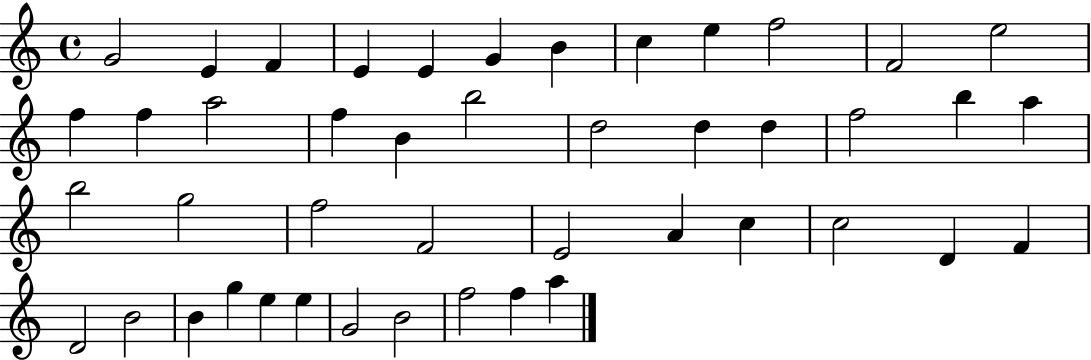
G4/h E4/q F4/q E4/q E4/q G4/q B4/q C5/q E5/q F5/h F4/h E5/h F5/q F5/q A5/h F5/q B4/q B5/h D5/h D5/q D5/q F5/h B5/q A5/q B5/h G5/h F5/h F4/h E4/h A4/q C5/q C5/h D4/q F4/q D4/h B4/h B4/q G5/q E5/q E5/q G4/h B4/h F5/h F5/q A5/q